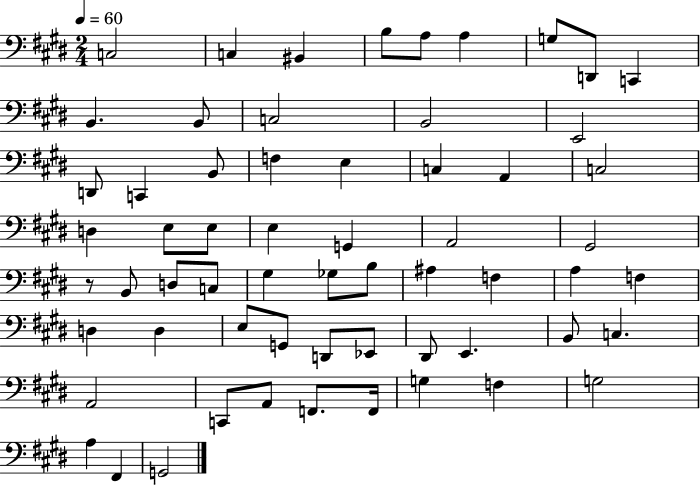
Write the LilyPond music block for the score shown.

{
  \clef bass
  \numericTimeSignature
  \time 2/4
  \key e \major
  \tempo 4 = 60
  c2 | c4 bis,4 | b8 a8 a4 | g8 d,8 c,4 | \break b,4. b,8 | c2 | b,2 | e,2 | \break d,8 c,4 b,8 | f4 e4 | c4 a,4 | c2 | \break d4 e8 e8 | e4 g,4 | a,2 | gis,2 | \break r8 b,8 d8 c8 | gis4 ges8 b8 | ais4 f4 | a4 f4 | \break d4 d4 | e8 g,8 d,8 ees,8 | dis,8 e,4. | b,8 c4. | \break a,2 | c,8 a,8 f,8. f,16 | g4 f4 | g2 | \break a4 fis,4 | g,2 | \bar "|."
}